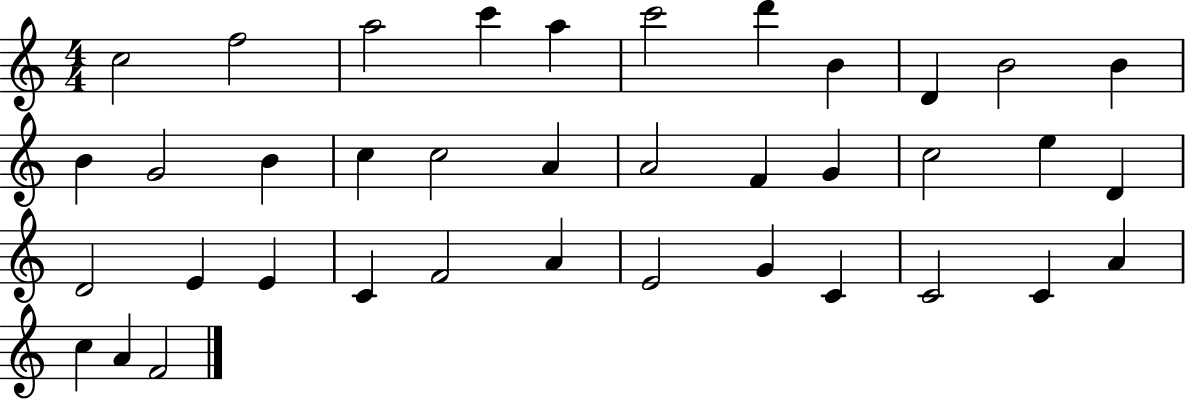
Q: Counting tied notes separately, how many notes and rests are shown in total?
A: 38